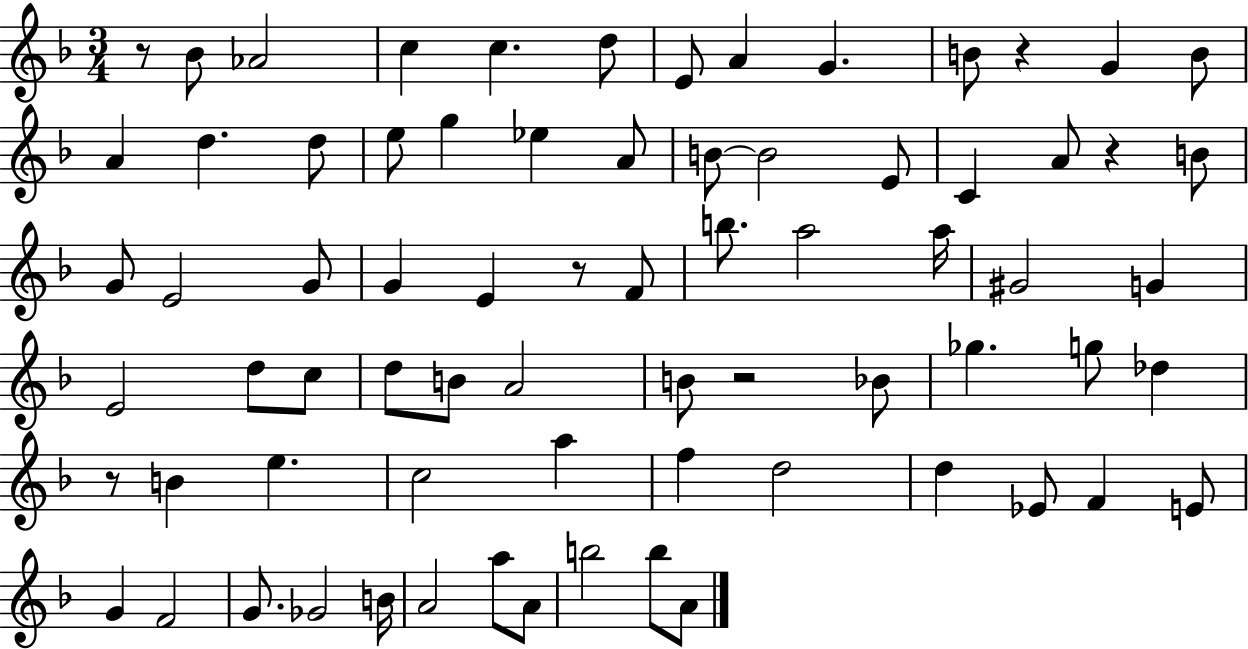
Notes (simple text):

R/e Bb4/e Ab4/h C5/q C5/q. D5/e E4/e A4/q G4/q. B4/e R/q G4/q B4/e A4/q D5/q. D5/e E5/e G5/q Eb5/q A4/e B4/e B4/h E4/e C4/q A4/e R/q B4/e G4/e E4/h G4/e G4/q E4/q R/e F4/e B5/e. A5/h A5/s G#4/h G4/q E4/h D5/e C5/e D5/e B4/e A4/h B4/e R/h Bb4/e Gb5/q. G5/e Db5/q R/e B4/q E5/q. C5/h A5/q F5/q D5/h D5/q Eb4/e F4/q E4/e G4/q F4/h G4/e. Gb4/h B4/s A4/h A5/e A4/e B5/h B5/e A4/e